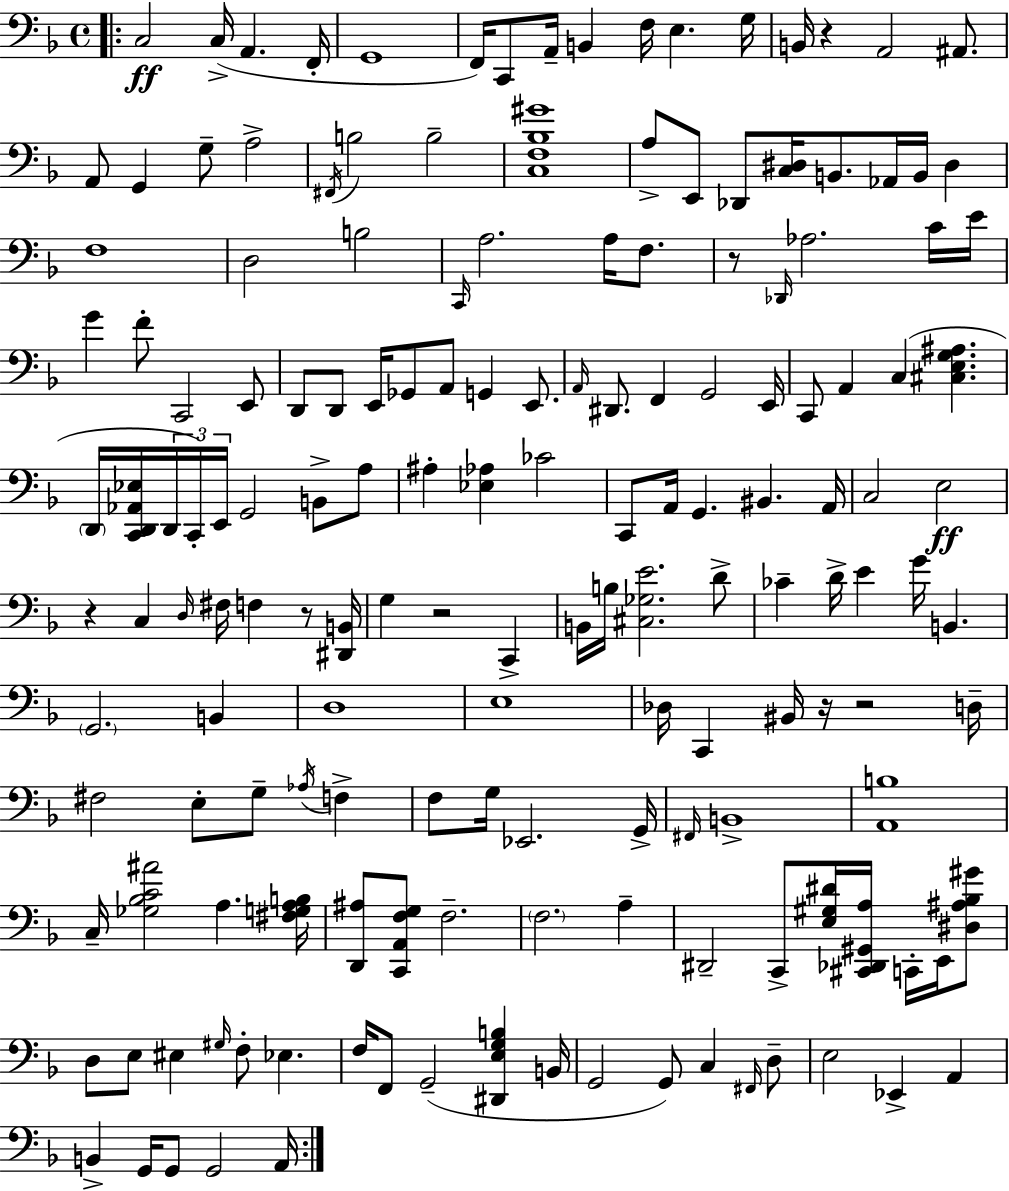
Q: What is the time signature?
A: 4/4